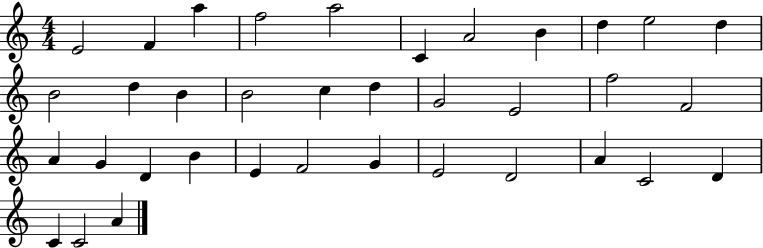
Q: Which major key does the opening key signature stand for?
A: C major